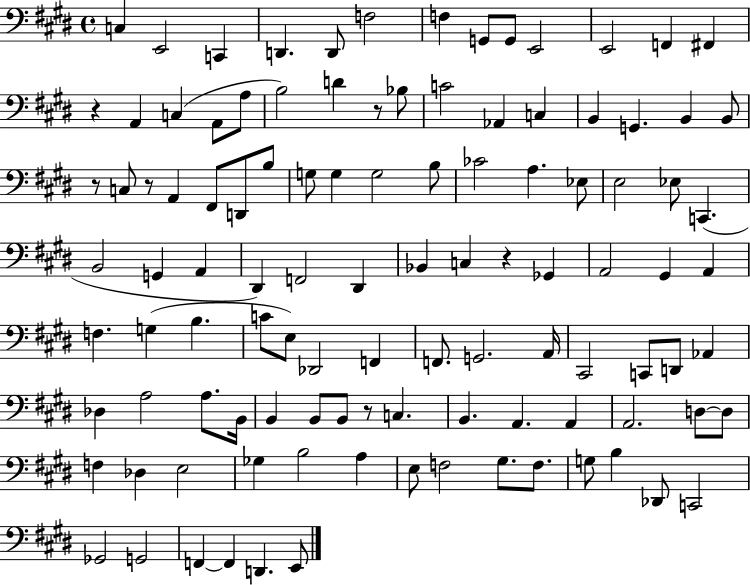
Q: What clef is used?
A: bass